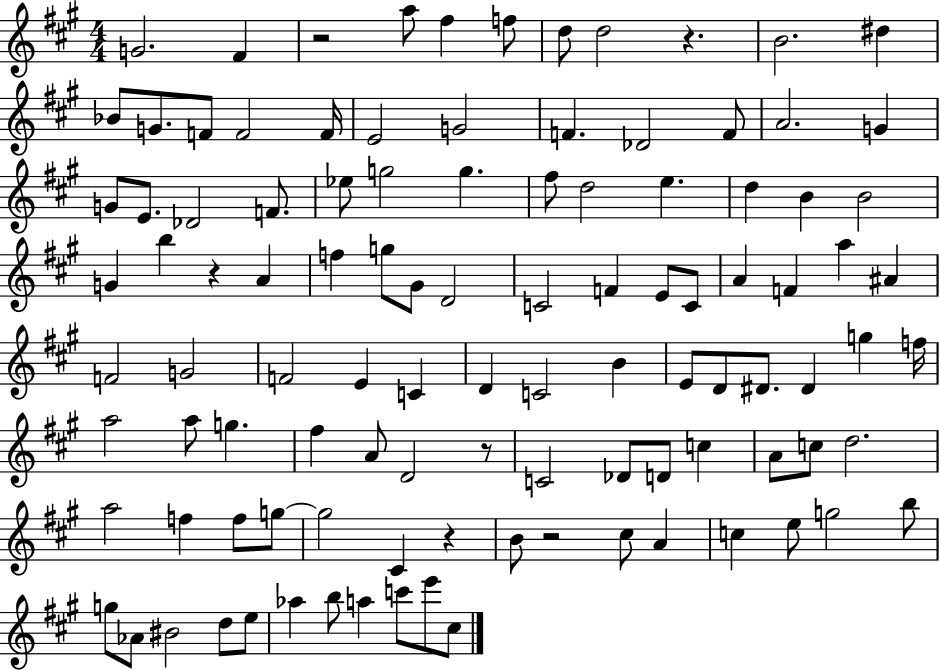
{
  \clef treble
  \numericTimeSignature
  \time 4/4
  \key a \major
  g'2. fis'4 | r2 a''8 fis''4 f''8 | d''8 d''2 r4. | b'2. dis''4 | \break bes'8 g'8. f'8 f'2 f'16 | e'2 g'2 | f'4. des'2 f'8 | a'2. g'4 | \break g'8 e'8. des'2 f'8. | ees''8 g''2 g''4. | fis''8 d''2 e''4. | d''4 b'4 b'2 | \break g'4 b''4 r4 a'4 | f''4 g''8 gis'8 d'2 | c'2 f'4 e'8 c'8 | a'4 f'4 a''4 ais'4 | \break f'2 g'2 | f'2 e'4 c'4 | d'4 c'2 b'4 | e'8 d'8 dis'8. dis'4 g''4 f''16 | \break a''2 a''8 g''4. | fis''4 a'8 d'2 r8 | c'2 des'8 d'8 c''4 | a'8 c''8 d''2. | \break a''2 f''4 f''8 g''8~ | g''2 cis'4 r4 | b'8 r2 cis''8 a'4 | c''4 e''8 g''2 b''8 | \break g''8 aes'8 bis'2 d''8 e''8 | aes''4 b''8 a''4 c'''8 e'''8 cis''8 | \bar "|."
}